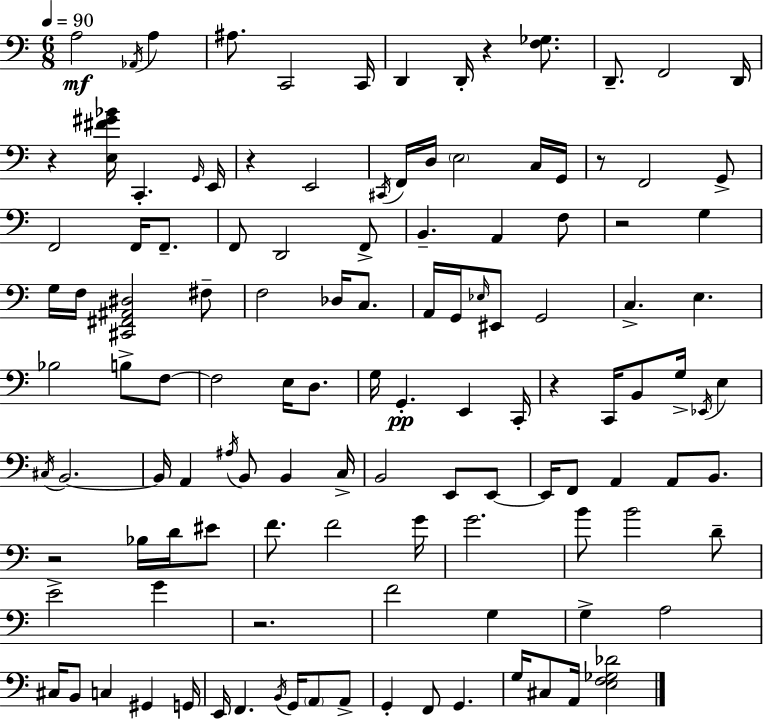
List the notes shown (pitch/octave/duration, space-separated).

A3/h {Ab2/s} A3/q A#3/e. C2/h C2/s D2/q D2/s R/q [F3,Gb3]/e. D2/e. F2/h D2/s R/q [E3,F#4,G#4,Bb4]/s C2/q. {G2/s} E2/s R/q E2/h {C#2/s} F2/s D3/s E3/h C3/s G2/s R/e F2/h G2/e F2/h F2/s F2/e. F2/e D2/h F2/e B2/q. A2/q F3/e R/h G3/q G3/s F3/s [C#2,F#2,A#2,D#3]/h F#3/e F3/h Db3/s C3/e. A2/s G2/s {Eb3/s} E#2/e G2/h C3/q. E3/q. Bb3/h B3/e F3/e F3/h E3/s D3/e. G3/s G2/q. E2/q C2/s R/q C2/s B2/e G3/s {Eb2/s} E3/q {C#3/s} B2/h. B2/s A2/q {A#3/s} B2/e B2/q C3/s B2/h E2/e E2/e E2/s F2/e A2/q A2/e B2/e. R/h Bb3/s D4/s E#4/e F4/e. F4/h G4/s G4/h. B4/e B4/h D4/e E4/h G4/q R/h. F4/h G3/q G3/q A3/h C#3/s B2/e C3/q G#2/q G2/s E2/s F2/q. {B2/s} G2/s A2/e A2/e G2/q F2/e G2/q. G3/s C#3/e A2/s [E3,F3,Gb3,Db4]/h